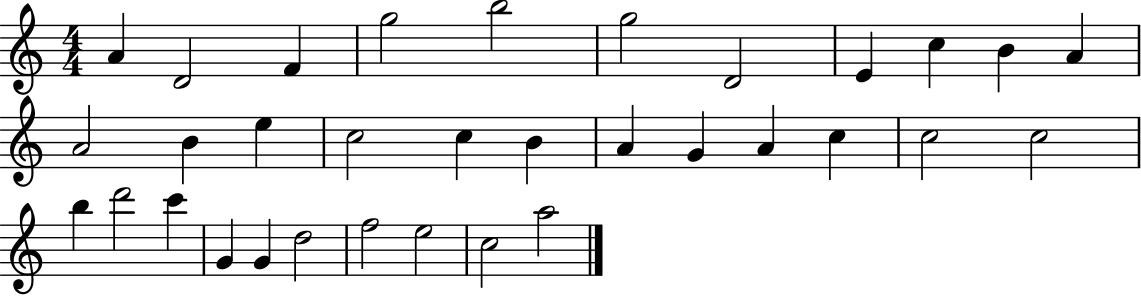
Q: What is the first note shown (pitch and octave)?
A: A4